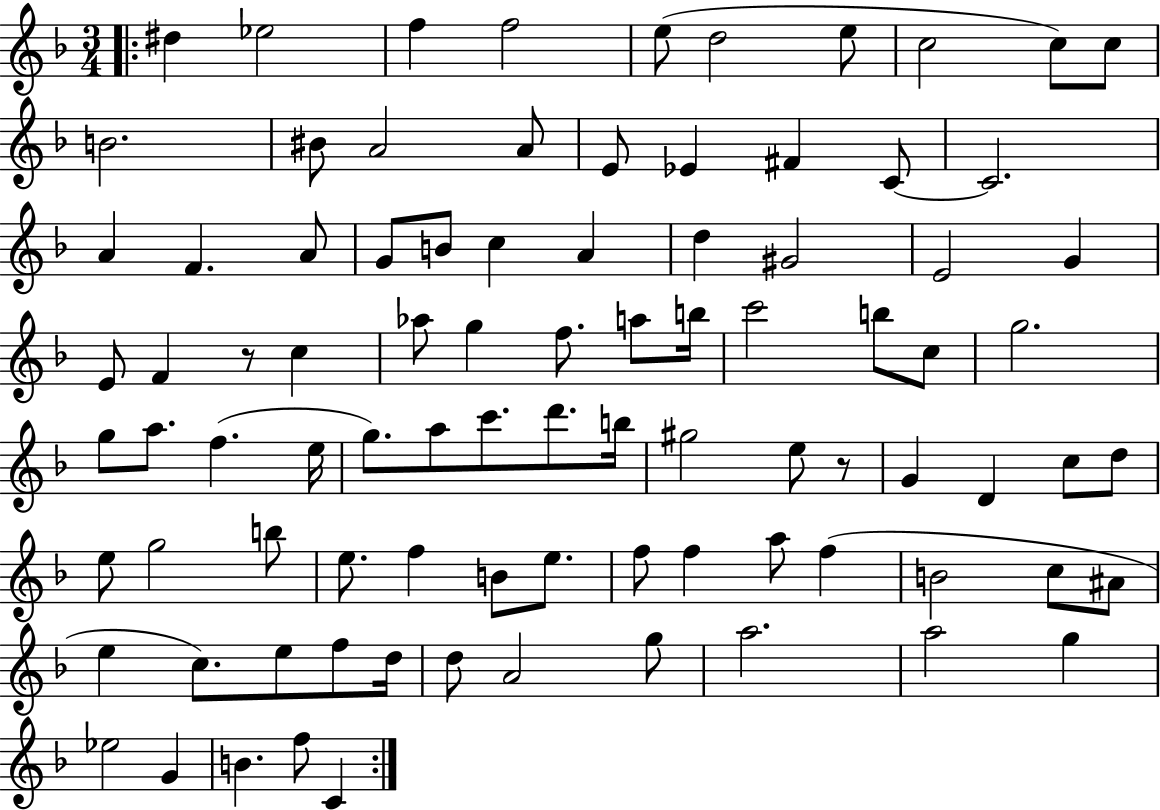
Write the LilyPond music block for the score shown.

{
  \clef treble
  \numericTimeSignature
  \time 3/4
  \key f \major
  \repeat volta 2 { \bar ".|:" dis''4 ees''2 | f''4 f''2 | e''8( d''2 e''8 | c''2 c''8) c''8 | \break b'2. | bis'8 a'2 a'8 | e'8 ees'4 fis'4 c'8~ | c'2. | \break a'4 f'4. a'8 | g'8 b'8 c''4 a'4 | d''4 gis'2 | e'2 g'4 | \break e'8 f'4 r8 c''4 | aes''8 g''4 f''8. a''8 b''16 | c'''2 b''8 c''8 | g''2. | \break g''8 a''8. f''4.( e''16 | g''8.) a''8 c'''8. d'''8. b''16 | gis''2 e''8 r8 | g'4 d'4 c''8 d''8 | \break e''8 g''2 b''8 | e''8. f''4 b'8 e''8. | f''8 f''4 a''8 f''4( | b'2 c''8 ais'8 | \break e''4 c''8.) e''8 f''8 d''16 | d''8 a'2 g''8 | a''2. | a''2 g''4 | \break ees''2 g'4 | b'4. f''8 c'4 | }
}